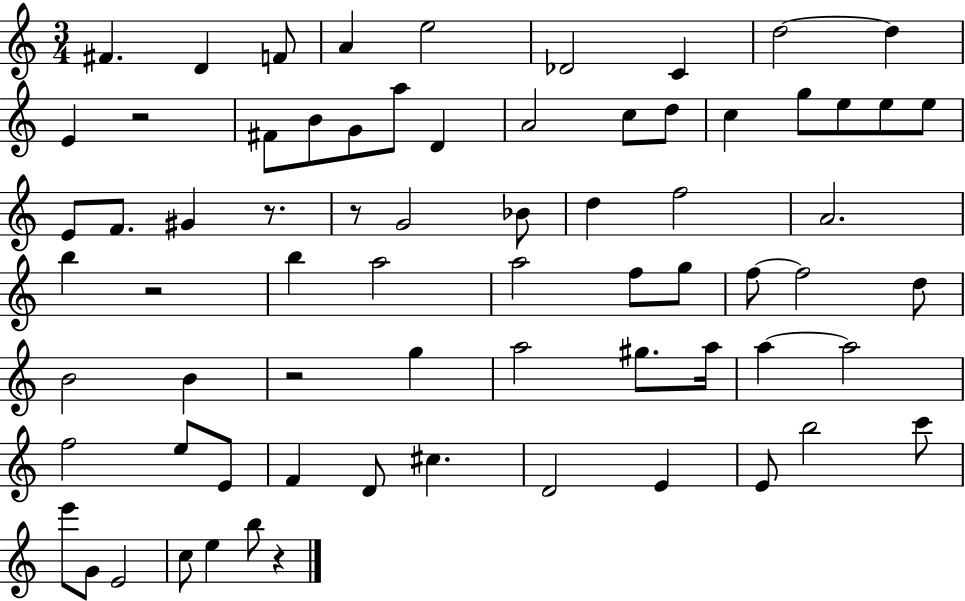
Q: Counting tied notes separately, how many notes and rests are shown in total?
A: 71